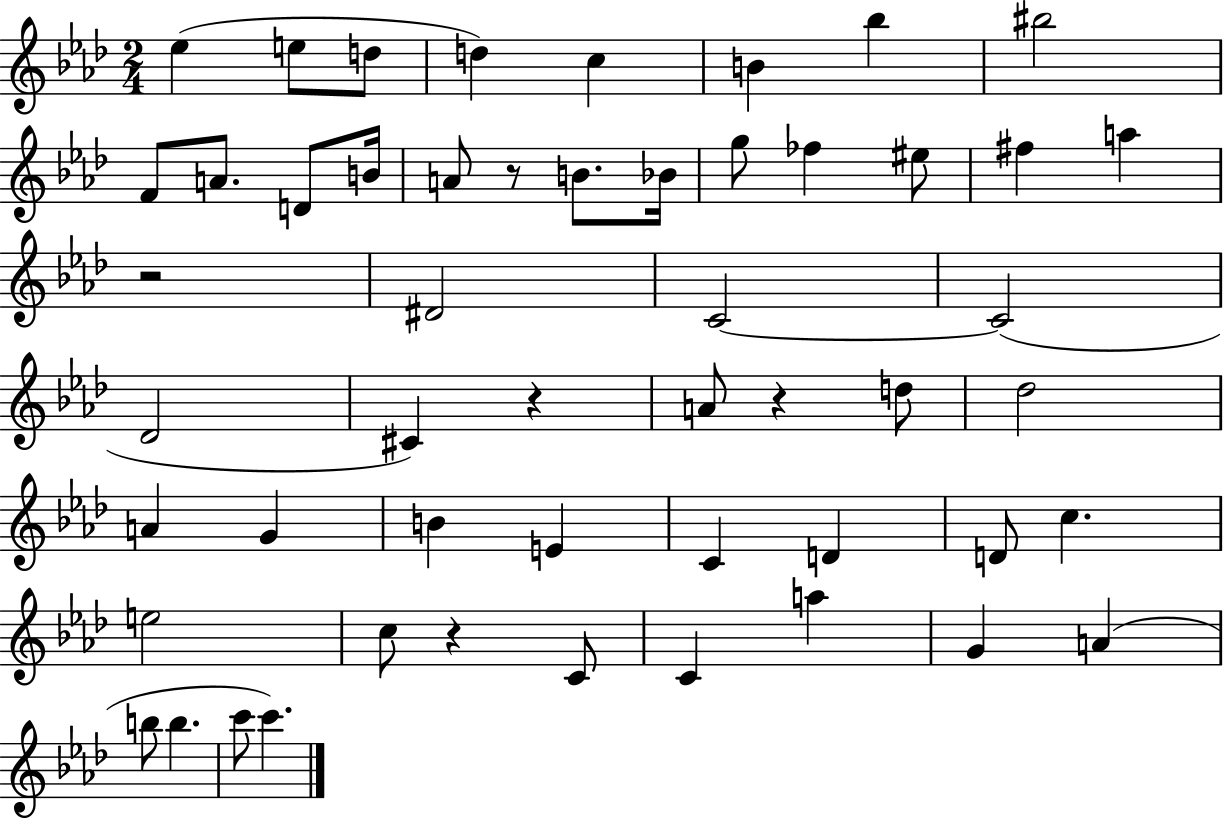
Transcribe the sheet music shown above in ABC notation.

X:1
T:
M:2/4
L:1/8
K:Ab
(e2 =e =d | =d2) c2 | =B2 _b2 | ^b4 |
F =A3/2 =D =B/2 | =A z =B3/2 _B/2 | g _f2 ^e | ^f2 =a2 |
z4 | ^D4 | C4- | (C4 |
D4 | ^C2) z2 | =A z2 =d | d4 |
=A2 G2 | =B2 =E2 | C2 =D2 | =D c3 |
=e4 | c z2 C | C2 =a2 | G2 (=A2 |
=b =b3 | c' c'3) |]